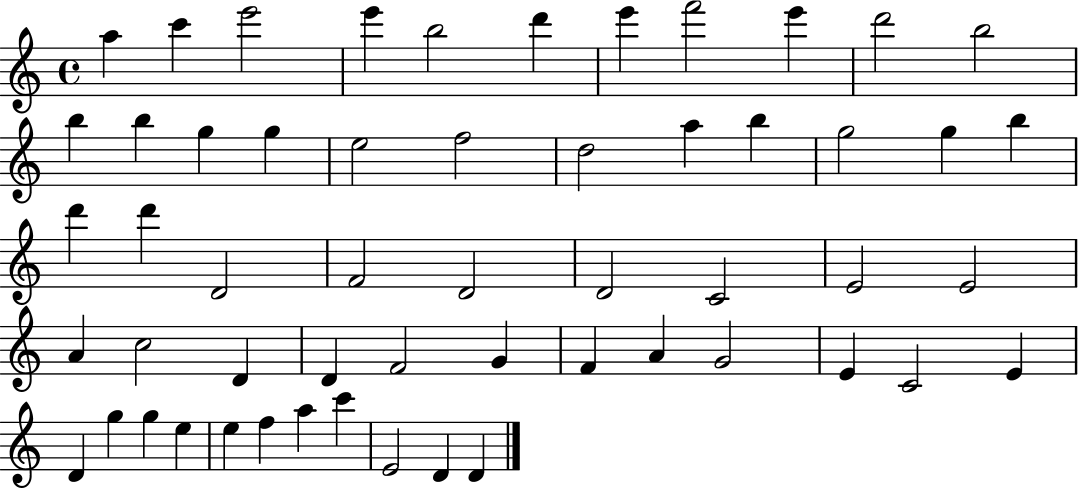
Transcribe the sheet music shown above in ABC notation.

X:1
T:
M:C
L:1/8
K:C
a2 c'2 e'4 | e'2 b4 d'2 | e'2 f'4 e'2 | d'4 b4 |
b2 b2 g2 g2 | e4 f4 | d4 a2 b2 | g4 g2 b2 |
d'2 d'2 D4 | F4 D4 | D4 C4 | E4 E4 |
A2 c4 D2 | D2 F4 G2 | F2 A2 G4 | E2 C4 E2 |
D2 g2 g2 e2 | e2 f2 a2 c'2 | E4 D2 D2 |]